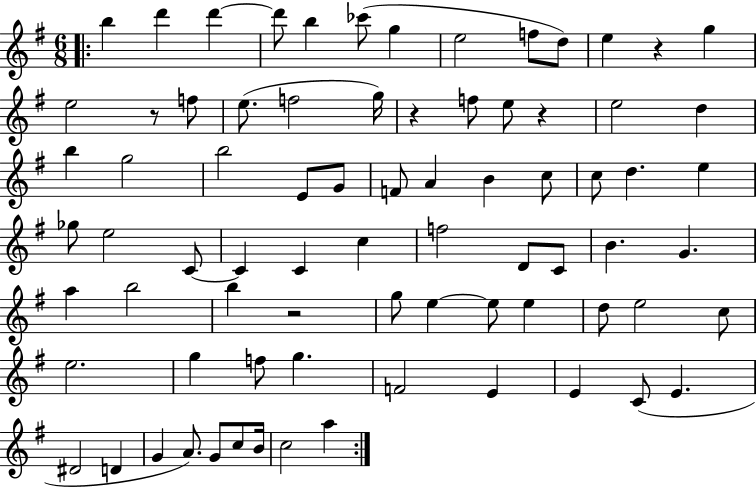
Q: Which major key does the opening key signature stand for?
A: G major